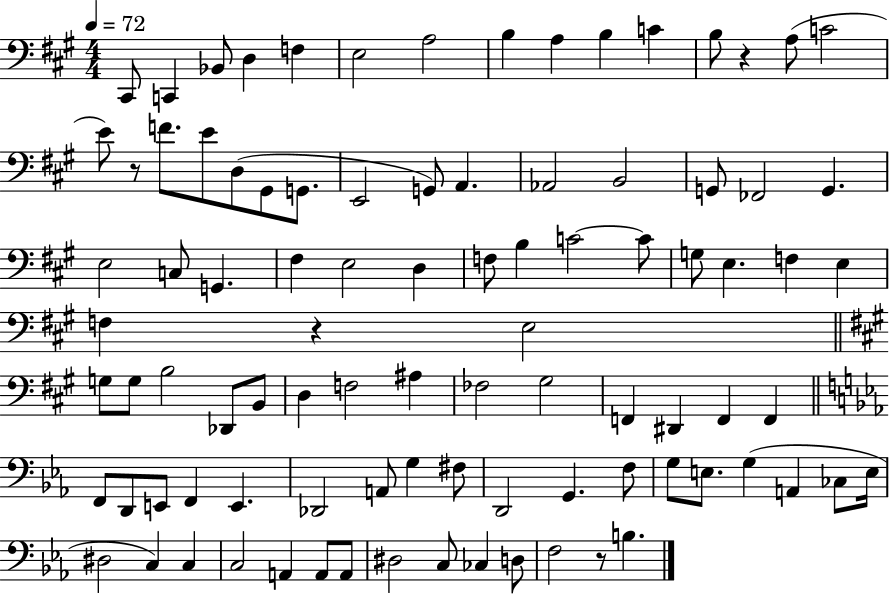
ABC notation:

X:1
T:
M:4/4
L:1/8
Q:1/4=72
K:A clef=bass
C,, =C,,2 _B,, D,2 =F,2 | E,4 A,4 | B,2 A,2 B,2 =C2 | B, z2 (A, =C4 |
E) z =F3/2 E (D, G,, =G,,3/2 | E,,4 =G,,) A,,3 | _A,,4 B,,4 | =G,, _F,,4 =G,,3 |
E,4 =C, =G,,3 | F,2 E,4 D,2 | =F, B,2 =C4- =C | =G, E,3 =F,2 E,2 |
=F,2 z2 E,4 ||
K:A clef=bass
=G, =G, B,4 _D,, B,, | D,2 =F,4 ^A,2 | _F,4 G,4 | =F,,2 ^D,,2 =F,,2 =F,,2 ||
K:Eb clef=bass
F,, D,, =E,, F,,2 =E,,3 | _D,,4 =A,, G,2 ^F, | D,,4 G,,3 F, | G, =E,3/2 (G,2 =A,,2 _C, =E,/2 |
^D,4 C,2) C,2 | C,4 =A,,2 =A,, =A,, | ^D,4 C, _C,2 =D, | F,4 z =B,3 |]